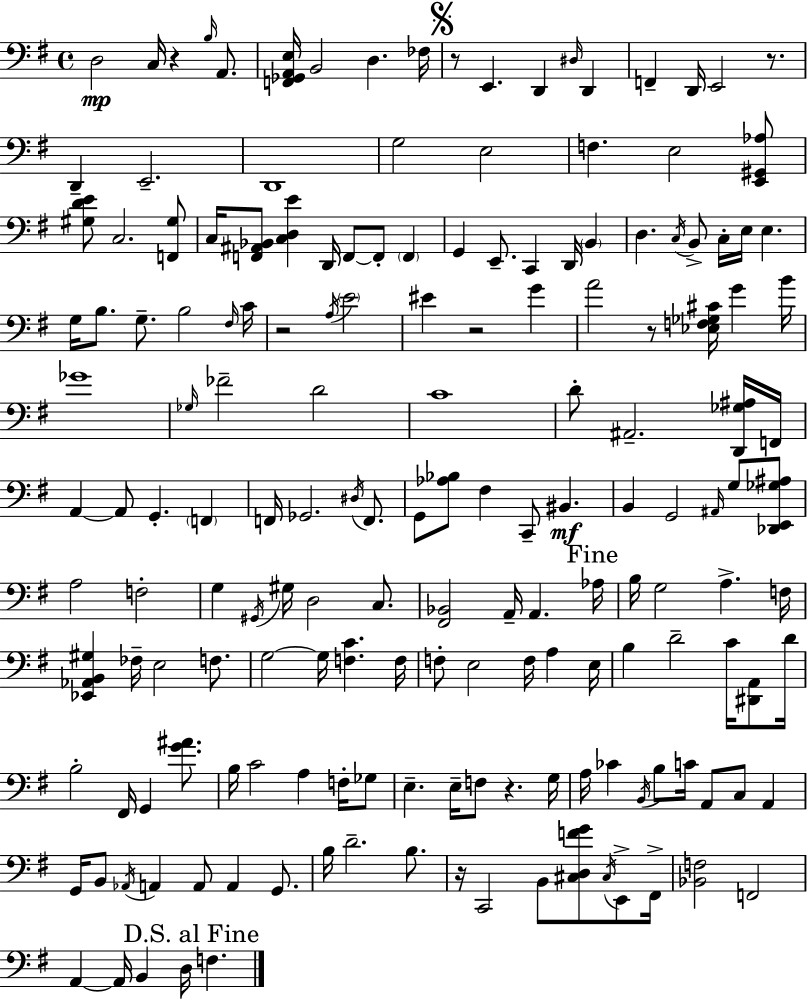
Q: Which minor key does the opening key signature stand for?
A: E minor